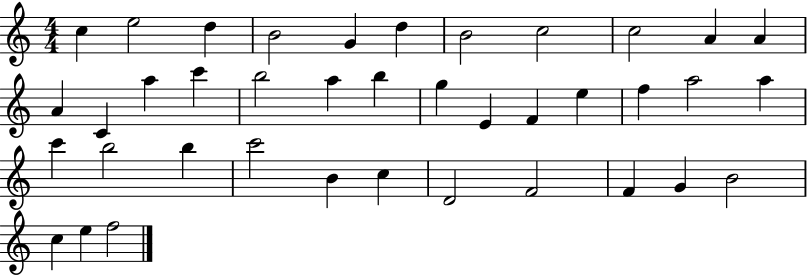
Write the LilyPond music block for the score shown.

{
  \clef treble
  \numericTimeSignature
  \time 4/4
  \key c \major
  c''4 e''2 d''4 | b'2 g'4 d''4 | b'2 c''2 | c''2 a'4 a'4 | \break a'4 c'4 a''4 c'''4 | b''2 a''4 b''4 | g''4 e'4 f'4 e''4 | f''4 a''2 a''4 | \break c'''4 b''2 b''4 | c'''2 b'4 c''4 | d'2 f'2 | f'4 g'4 b'2 | \break c''4 e''4 f''2 | \bar "|."
}